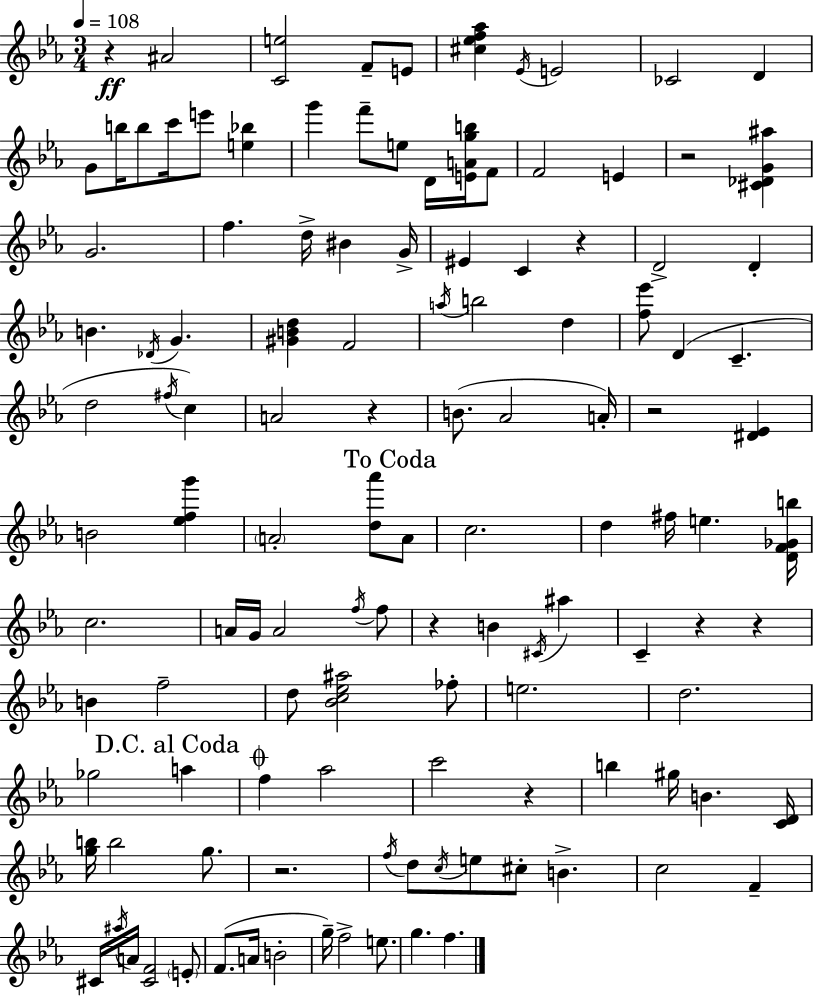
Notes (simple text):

R/q A#4/h [C4,E5]/h F4/e E4/e [C#5,Eb5,F5,Ab5]/q {Eb4/s} E4/h Cb4/h D4/q G4/e B5/s B5/e C6/s E6/e [E5,Bb5]/q G6/q F6/e E5/e D4/s [E4,A4,G5,B5]/s F4/e F4/h E4/q R/h [C#4,Db4,G4,A#5]/q G4/h. F5/q. D5/s B#4/q G4/s E#4/q C4/q R/q D4/h D4/q B4/q. {Db4/s} G4/q. [G#4,B4,D5]/q F4/h {A5/s} B5/h D5/q [F5,Eb6]/e D4/q C4/q. D5/h {F#5/s} C5/q A4/h R/q B4/e. Ab4/h A4/s R/h [D#4,Eb4]/q B4/h [Eb5,F5,G6]/q A4/h [D5,Ab6]/e A4/e C5/h. D5/q F#5/s E5/q. [D4,F4,Gb4,B5]/s C5/h. A4/s G4/s A4/h {F5/s} F5/e R/q B4/q {C#4/s} A#5/q C4/q R/q R/q B4/q F5/h D5/e [Bb4,C5,Eb5,A#5]/h Fb5/e E5/h. D5/h. Gb5/h A5/q F5/q Ab5/h C6/h R/q B5/q G#5/s B4/q. [C4,D4]/s [G5,B5]/s B5/h G5/e. R/h. {F5/s} D5/e {C5/s} E5/e C#5/e B4/q. C5/h F4/q C#4/s {A#5/s} A4/s [C#4,F4]/h E4/e F4/e. A4/s B4/h G5/s F5/h E5/e. G5/q. F5/q.